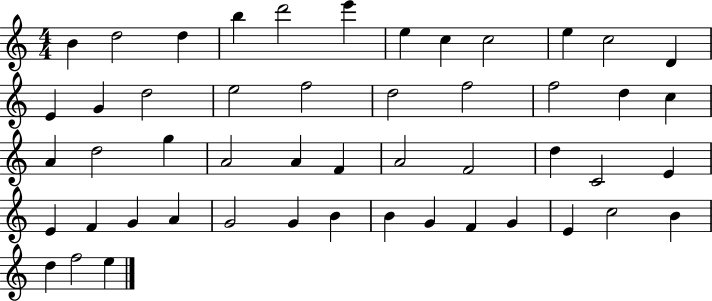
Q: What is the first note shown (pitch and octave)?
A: B4